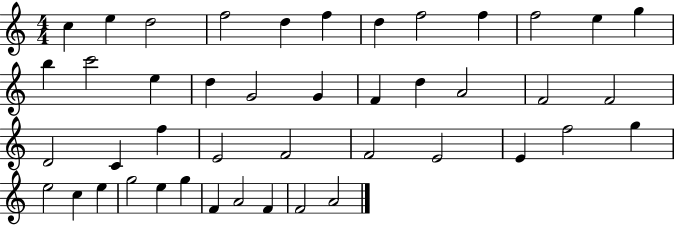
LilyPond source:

{
  \clef treble
  \numericTimeSignature
  \time 4/4
  \key c \major
  c''4 e''4 d''2 | f''2 d''4 f''4 | d''4 f''2 f''4 | f''2 e''4 g''4 | \break b''4 c'''2 e''4 | d''4 g'2 g'4 | f'4 d''4 a'2 | f'2 f'2 | \break d'2 c'4 f''4 | e'2 f'2 | f'2 e'2 | e'4 f''2 g''4 | \break e''2 c''4 e''4 | g''2 e''4 g''4 | f'4 a'2 f'4 | f'2 a'2 | \break \bar "|."
}